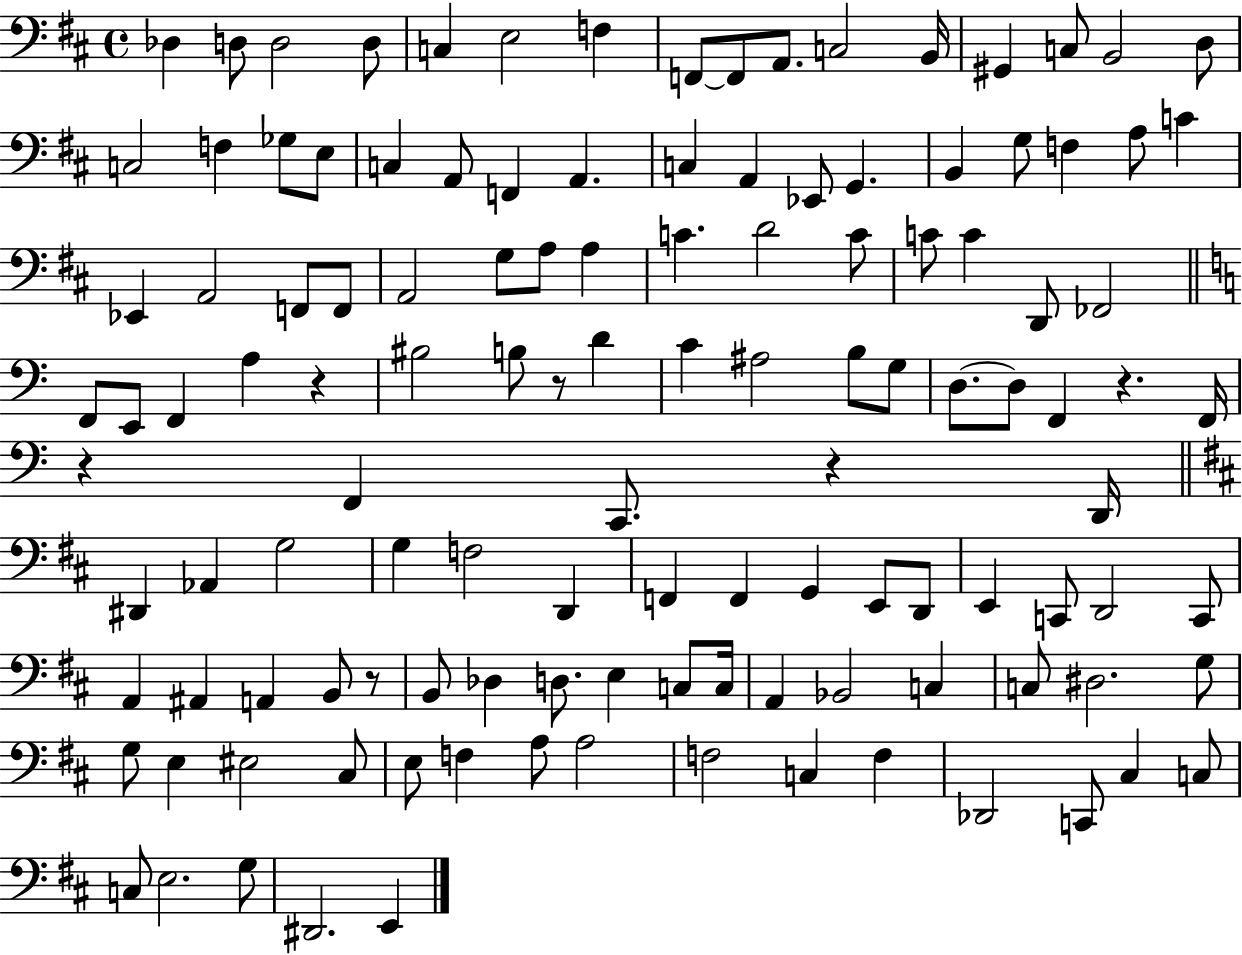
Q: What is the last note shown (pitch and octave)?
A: E2